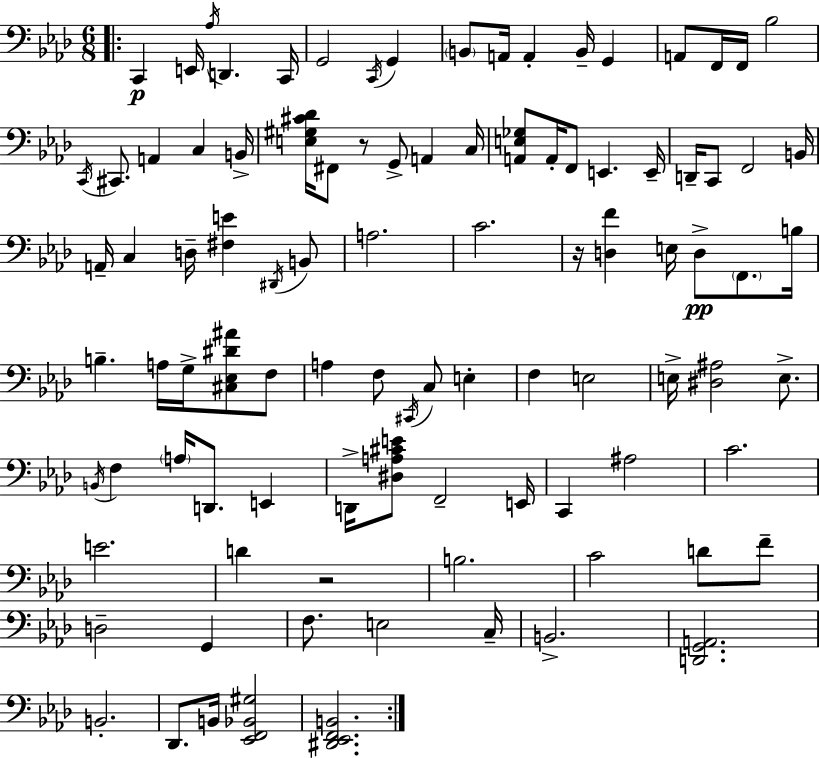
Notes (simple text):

C2/q E2/s {Ab3/s} D2/q. C2/s G2/h {C2/s} G2/q B2/e A2/s A2/q B2/s G2/q A2/e F2/s F2/s Bb3/h {C2/s} C#2/e. A2/q C3/q B2/s [E3,G#3,C#4,Db4]/s F#2/e R/e G2/e A2/q C3/s [A2,E3,Gb3]/e A2/s F2/e E2/q. E2/s D2/s C2/e F2/h B2/s A2/s C3/q D3/s [F#3,E4]/q {D#2/s} B2/e A3/h. C4/h. R/s [D3,F4]/q E3/s D3/e F2/e. B3/s B3/q. A3/s G3/s [C#3,Eb3,D#4,A#4]/e F3/e A3/q F3/e {C#2/s} C3/e E3/q F3/q E3/h E3/s [D#3,A#3]/h E3/e. {B2/s} F3/q A3/s D2/e. E2/q D2/s [D#3,A3,C#4,E4]/e F2/h E2/s C2/q A#3/h C4/h. E4/h. D4/q R/h B3/h. C4/h D4/e F4/e D3/h G2/q F3/e. E3/h C3/s B2/h. [D2,G2,A2]/h. B2/h. Db2/e. B2/s [Eb2,F2,Bb2,G#3]/h [D#2,Eb2,F2,B2]/h.